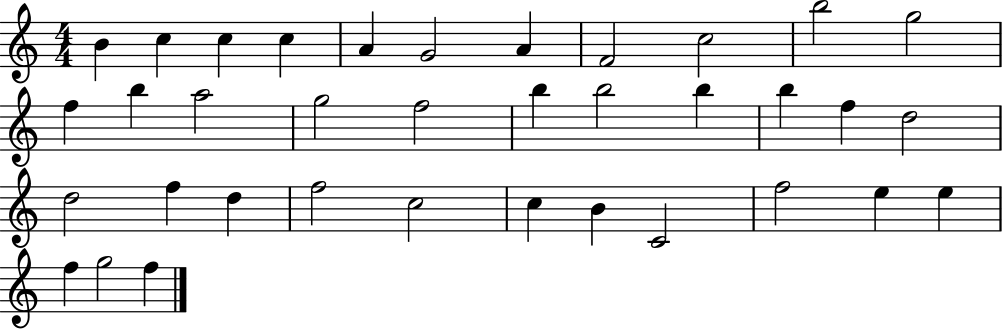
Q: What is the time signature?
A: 4/4